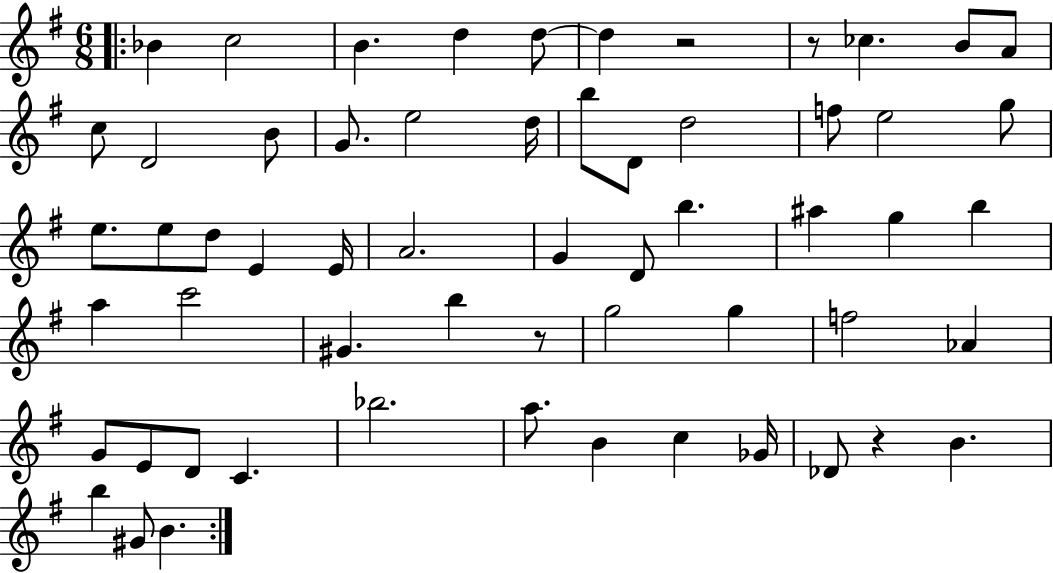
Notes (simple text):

Bb4/q C5/h B4/q. D5/q D5/e D5/q R/h R/e Cb5/q. B4/e A4/e C5/e D4/h B4/e G4/e. E5/h D5/s B5/e D4/e D5/h F5/e E5/h G5/e E5/e. E5/e D5/e E4/q E4/s A4/h. G4/q D4/e B5/q. A#5/q G5/q B5/q A5/q C6/h G#4/q. B5/q R/e G5/h G5/q F5/h Ab4/q G4/e E4/e D4/e C4/q. Bb5/h. A5/e. B4/q C5/q Gb4/s Db4/e R/q B4/q. B5/q G#4/e B4/q.